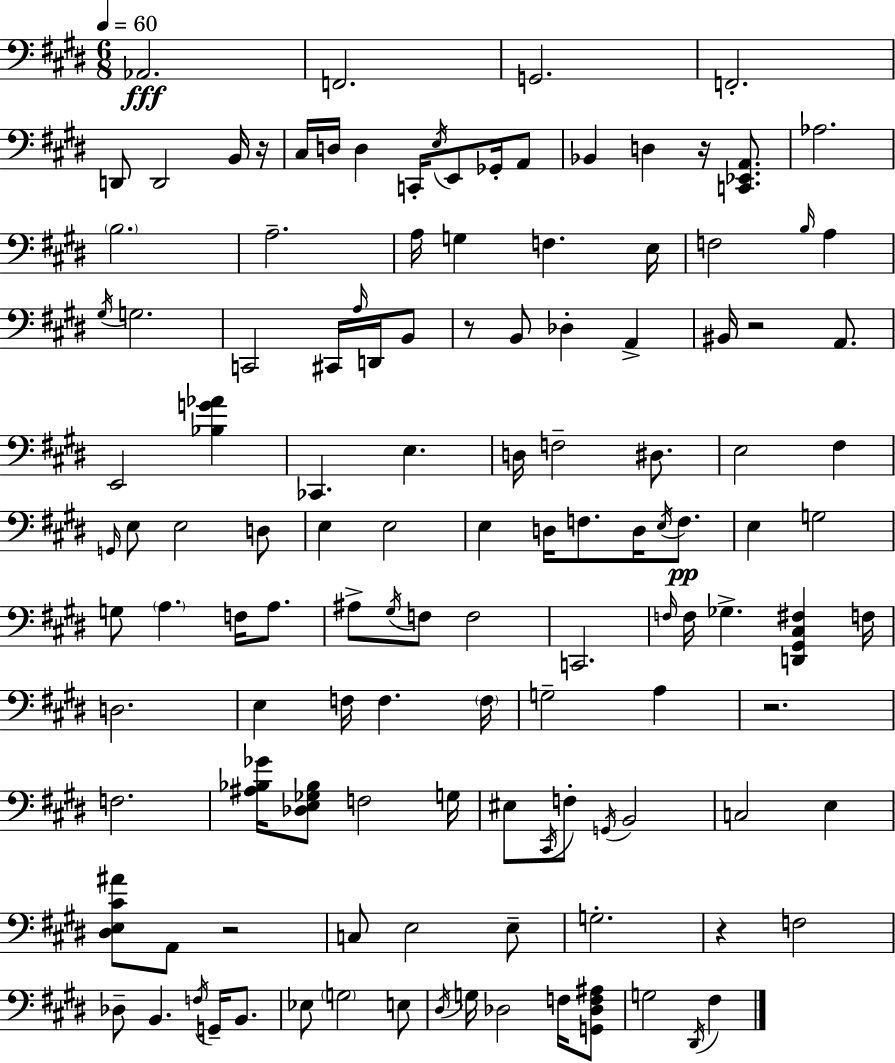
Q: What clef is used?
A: bass